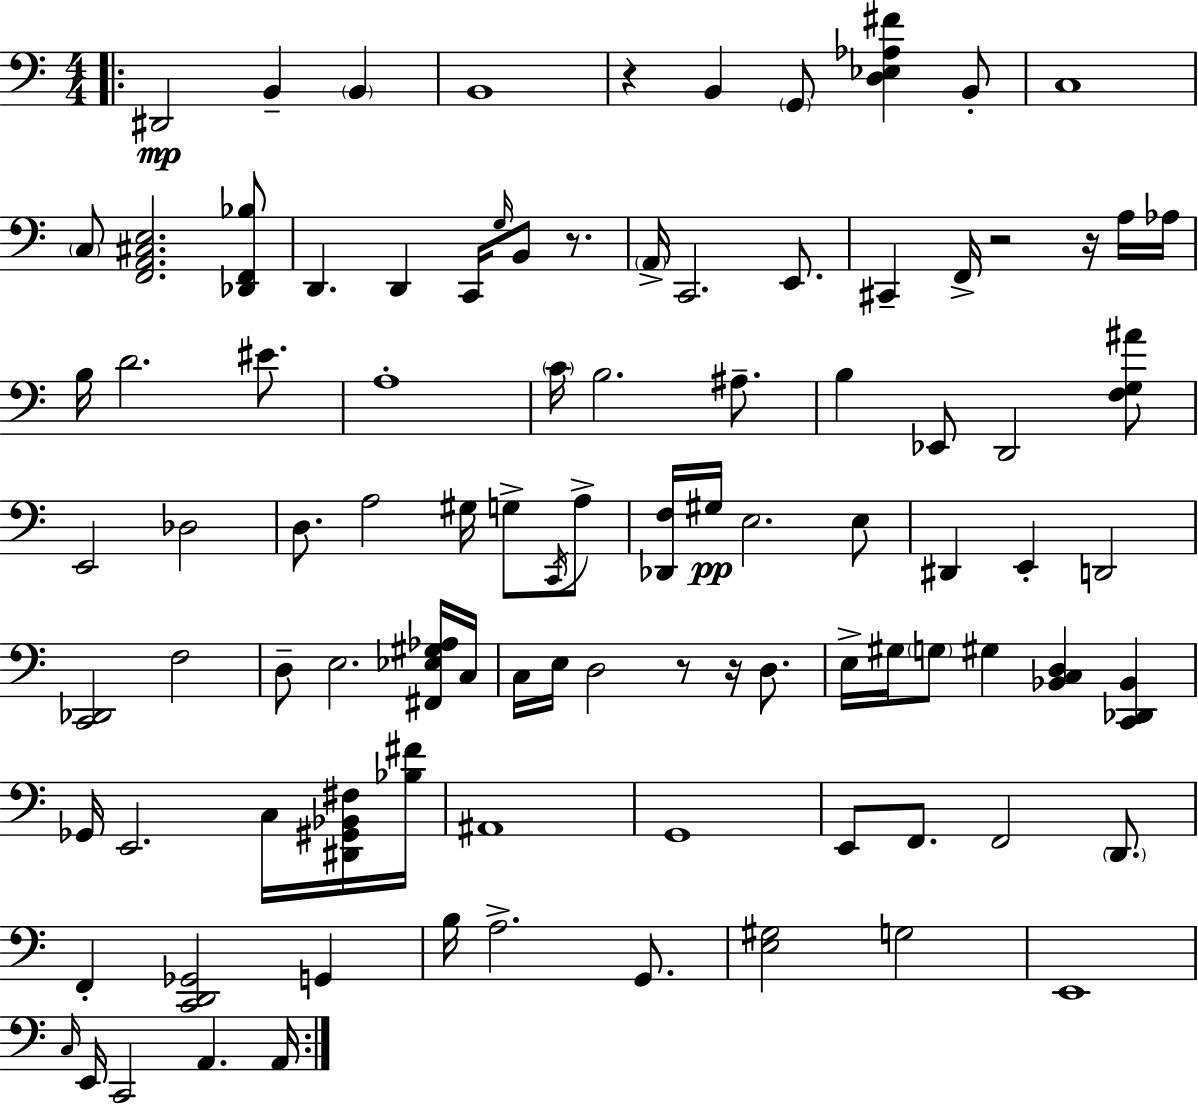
{
  \clef bass
  \numericTimeSignature
  \time 4/4
  \key c \major
  \repeat volta 2 { \bar ".|:" dis,2\mp b,4-- \parenthesize b,4 | b,1 | r4 b,4 \parenthesize g,8 <d ees aes fis'>4 b,8-. | c1 | \break \parenthesize c8 <f, a, cis e>2. <des, f, bes>8 | d,4. d,4 c,16 \grace { g16 } b,8 r8. | \parenthesize a,16-> c,2. e,8. | cis,4-- f,16-> r2 r16 a16 aes16 | \break b16 d'2. eis'8. | a1-. | \parenthesize c'16 b2. ais8.-- | b4 ees,8 d,2 <f g ais'>8 | \break e,2 des2 | d8. a2 gis16 g8-> \acciaccatura { c,16 } a8-> | <des, f>16 gis16\pp e2. e8 | dis,4 e,4-. d,2 | \break <c, des,>2 f2 | d8-- e2. <fis, ees gis aes>16 c16 | c16 e16 d2 r8 r16 d8. | e16-> gis16 \parenthesize g8 gis4 <bes, c d>4 <c, des, bes,>4 | \break ges,16 e,2. c16 <dis, gis, bes, fis>16 <bes fis'>16 | ais,1 | g,1 | e,8 f,8. f,2 \parenthesize d,8. | \break f,4-. <c, d, ges,>2 g,4 | b16 a2.-> g,8. | <e gis>2 g2 | e,1 | \break \grace { c16 } e,16 c,2 a,4. a,16 | }
}